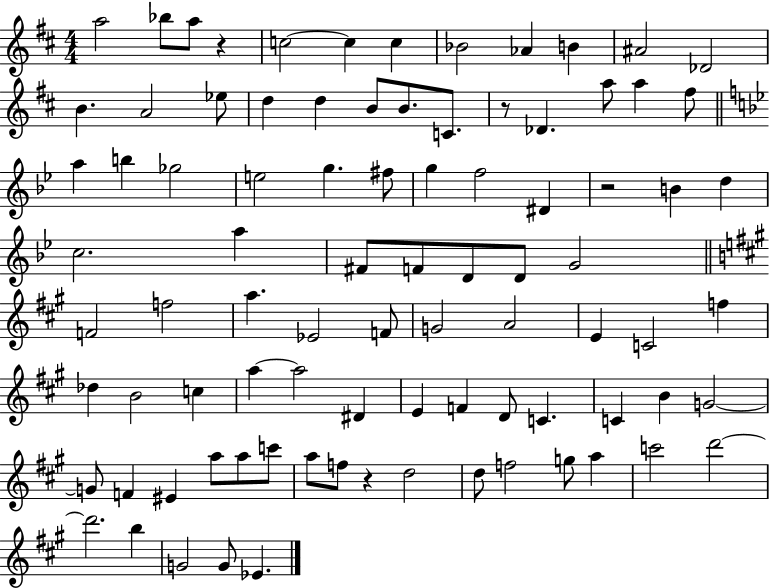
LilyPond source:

{
  \clef treble
  \numericTimeSignature
  \time 4/4
  \key d \major
  a''2 bes''8 a''8 r4 | c''2~ c''4 c''4 | bes'2 aes'4 b'4 | ais'2 des'2 | \break b'4. a'2 ees''8 | d''4 d''4 b'8 b'8. c'8. | r8 des'4. a''8 a''4 fis''8 | \bar "||" \break \key g \minor a''4 b''4 ges''2 | e''2 g''4. fis''8 | g''4 f''2 dis'4 | r2 b'4 d''4 | \break c''2. a''4 | fis'8 f'8 d'8 d'8 g'2 | \bar "||" \break \key a \major f'2 f''2 | a''4. ees'2 f'8 | g'2 a'2 | e'4 c'2 f''4 | \break des''4 b'2 c''4 | a''4~ a''2 dis'4 | e'4 f'4 d'8 c'4. | c'4 b'4 g'2~ | \break g'8 f'4 eis'4 a''8 a''8 c'''8 | a''8 f''8 r4 d''2 | d''8 f''2 g''8 a''4 | c'''2 d'''2~ | \break d'''2. b''4 | g'2 g'8 ees'4. | \bar "|."
}